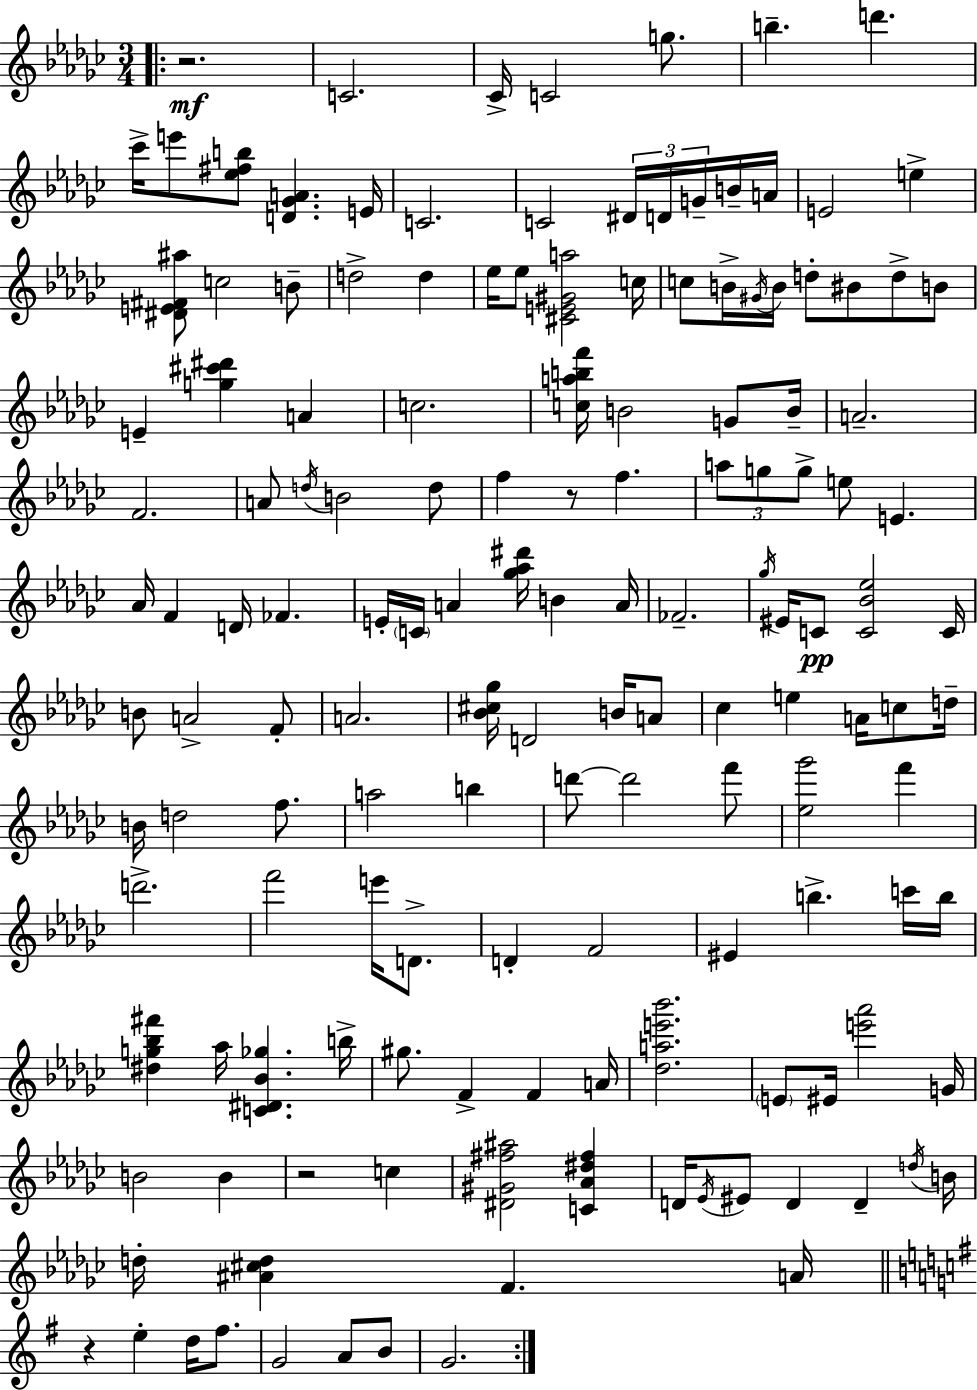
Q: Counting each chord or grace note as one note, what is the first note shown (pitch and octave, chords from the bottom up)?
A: C4